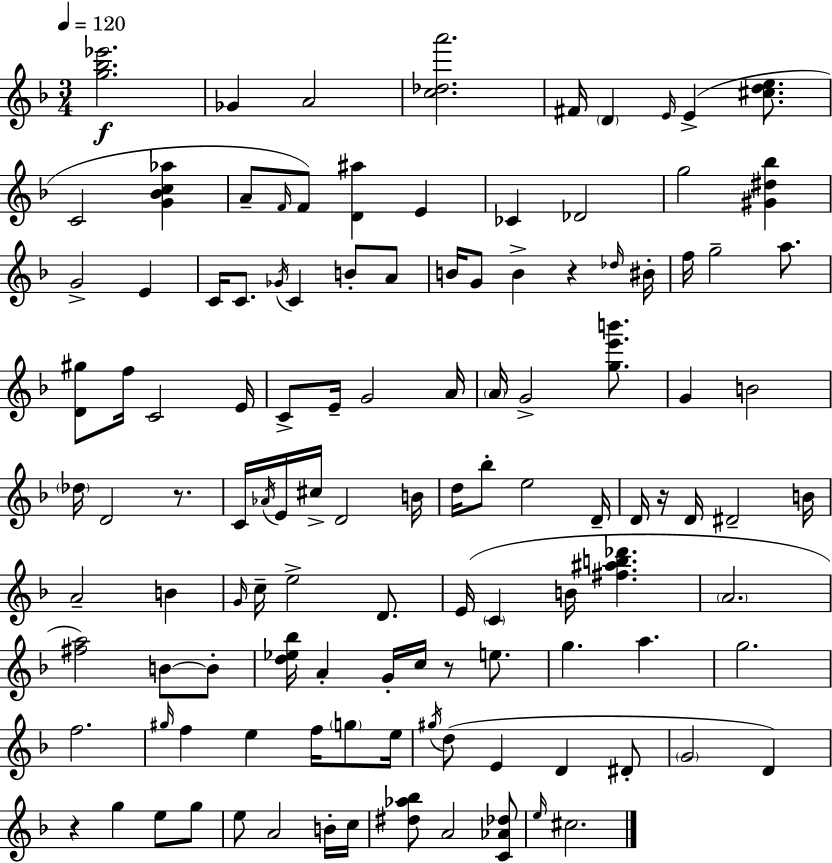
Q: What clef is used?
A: treble